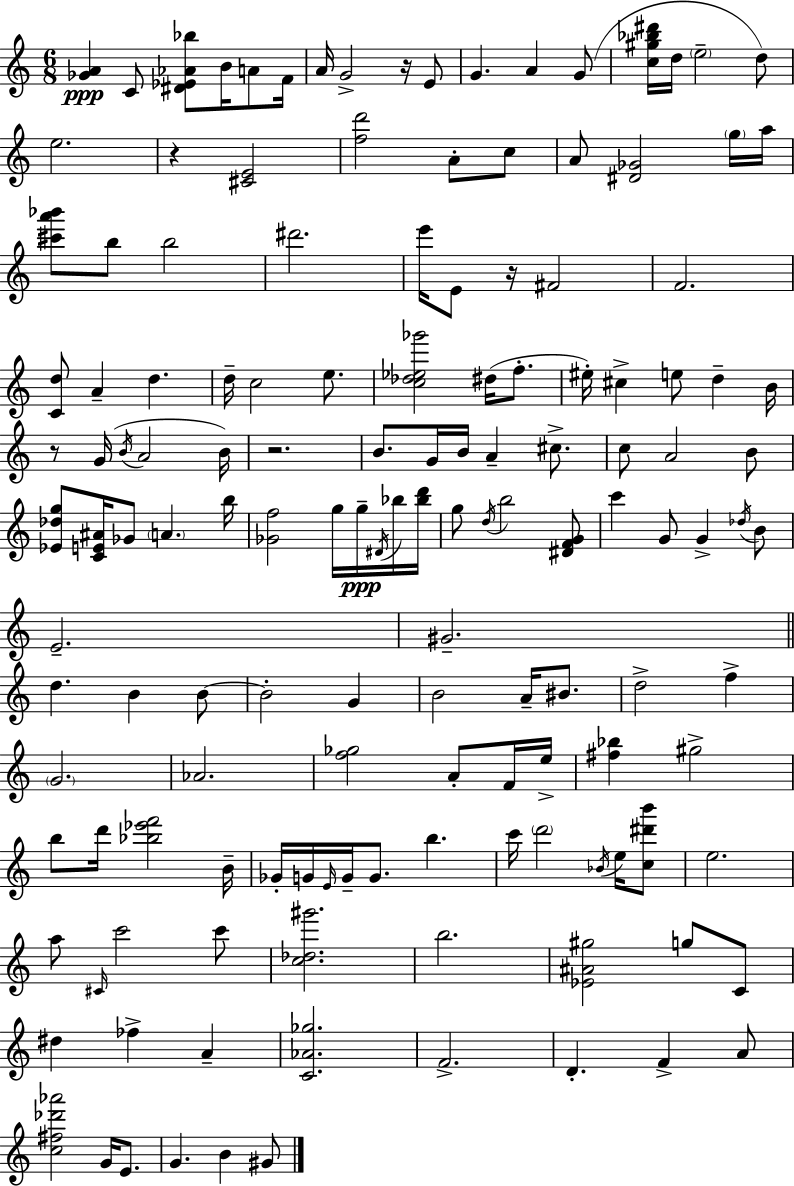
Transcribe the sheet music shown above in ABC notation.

X:1
T:
M:6/8
L:1/8
K:C
!ppp![_GA]2 C [^D_E_A_b] =B/2 =A F/2 | A/2 !accent!G4 z/2 E | G3 A2 (G | [c^g_b^d']/2 =d/2 !tenuto!e4 =d) |
e6 | z2 [^CE]4 | [fd']4 .A c | A [^D_G]4 =g/2 a/2 |
[^c'a'_b'] =b =b4 | ^d'6 | e'/2 E z/2 ^F4 | F6 |
[Cd] !tenuto!A2 d3 | !tenuto!d/2 c4 e3/2 | [c_d_e_g']4 (^d/2 .f3/2 | .^e/2) !accent!^c2 =e !tenuto!d2 B/2 |
z (G/2 {/B/2} A4 B/2) | z6 | B3/2 G/2 B/2 !tenuto!A2 !accent!^c3/2 | c A4 B |
[_E_dg] [C=E^A]/2 _G =A3 b/2 | [_Gf]4 =g/2 !ppp!!tenuto!=g/2 {/^D/2} _b/2 [_b=d']/2 | g {/d/2} b4 [^DFG] | c'2 G !accent!G2 {/_d/2} B |
!tenuto!E6 | !tenuto!^G6 ||
K:C
d3 B2 B- | .B4 G2 | B4 !tenuto!A/2 ^B3/2 | !accent!d4 !accent!f2 |
G6 | _A6 | [f_g]4 .A F/2 !accent!e/2 | [^f_b]2 !accent!^g4 |
b d'/2 [_b_e'f']4 !tenuto!=B/2 | ._G/2 =G/2 {E/2} !tenuto!=G/2 =G3/2 b3 | c'/2 d'4 {/_B/2} e/2 [c^d'=b'] | e6 |
a {^C/2} =c'4 =c' | [c_d^g']6 | b6 | [_E^A^g]4 =g C |
^d2 !accent!_f2 !tenuto!A2 | [C_A_g]6 | !accent!F6 | .D3 !accent!F2 A |
[c^f_d'_a']4 G/2 E3/2 | G3 B2 ^G |]